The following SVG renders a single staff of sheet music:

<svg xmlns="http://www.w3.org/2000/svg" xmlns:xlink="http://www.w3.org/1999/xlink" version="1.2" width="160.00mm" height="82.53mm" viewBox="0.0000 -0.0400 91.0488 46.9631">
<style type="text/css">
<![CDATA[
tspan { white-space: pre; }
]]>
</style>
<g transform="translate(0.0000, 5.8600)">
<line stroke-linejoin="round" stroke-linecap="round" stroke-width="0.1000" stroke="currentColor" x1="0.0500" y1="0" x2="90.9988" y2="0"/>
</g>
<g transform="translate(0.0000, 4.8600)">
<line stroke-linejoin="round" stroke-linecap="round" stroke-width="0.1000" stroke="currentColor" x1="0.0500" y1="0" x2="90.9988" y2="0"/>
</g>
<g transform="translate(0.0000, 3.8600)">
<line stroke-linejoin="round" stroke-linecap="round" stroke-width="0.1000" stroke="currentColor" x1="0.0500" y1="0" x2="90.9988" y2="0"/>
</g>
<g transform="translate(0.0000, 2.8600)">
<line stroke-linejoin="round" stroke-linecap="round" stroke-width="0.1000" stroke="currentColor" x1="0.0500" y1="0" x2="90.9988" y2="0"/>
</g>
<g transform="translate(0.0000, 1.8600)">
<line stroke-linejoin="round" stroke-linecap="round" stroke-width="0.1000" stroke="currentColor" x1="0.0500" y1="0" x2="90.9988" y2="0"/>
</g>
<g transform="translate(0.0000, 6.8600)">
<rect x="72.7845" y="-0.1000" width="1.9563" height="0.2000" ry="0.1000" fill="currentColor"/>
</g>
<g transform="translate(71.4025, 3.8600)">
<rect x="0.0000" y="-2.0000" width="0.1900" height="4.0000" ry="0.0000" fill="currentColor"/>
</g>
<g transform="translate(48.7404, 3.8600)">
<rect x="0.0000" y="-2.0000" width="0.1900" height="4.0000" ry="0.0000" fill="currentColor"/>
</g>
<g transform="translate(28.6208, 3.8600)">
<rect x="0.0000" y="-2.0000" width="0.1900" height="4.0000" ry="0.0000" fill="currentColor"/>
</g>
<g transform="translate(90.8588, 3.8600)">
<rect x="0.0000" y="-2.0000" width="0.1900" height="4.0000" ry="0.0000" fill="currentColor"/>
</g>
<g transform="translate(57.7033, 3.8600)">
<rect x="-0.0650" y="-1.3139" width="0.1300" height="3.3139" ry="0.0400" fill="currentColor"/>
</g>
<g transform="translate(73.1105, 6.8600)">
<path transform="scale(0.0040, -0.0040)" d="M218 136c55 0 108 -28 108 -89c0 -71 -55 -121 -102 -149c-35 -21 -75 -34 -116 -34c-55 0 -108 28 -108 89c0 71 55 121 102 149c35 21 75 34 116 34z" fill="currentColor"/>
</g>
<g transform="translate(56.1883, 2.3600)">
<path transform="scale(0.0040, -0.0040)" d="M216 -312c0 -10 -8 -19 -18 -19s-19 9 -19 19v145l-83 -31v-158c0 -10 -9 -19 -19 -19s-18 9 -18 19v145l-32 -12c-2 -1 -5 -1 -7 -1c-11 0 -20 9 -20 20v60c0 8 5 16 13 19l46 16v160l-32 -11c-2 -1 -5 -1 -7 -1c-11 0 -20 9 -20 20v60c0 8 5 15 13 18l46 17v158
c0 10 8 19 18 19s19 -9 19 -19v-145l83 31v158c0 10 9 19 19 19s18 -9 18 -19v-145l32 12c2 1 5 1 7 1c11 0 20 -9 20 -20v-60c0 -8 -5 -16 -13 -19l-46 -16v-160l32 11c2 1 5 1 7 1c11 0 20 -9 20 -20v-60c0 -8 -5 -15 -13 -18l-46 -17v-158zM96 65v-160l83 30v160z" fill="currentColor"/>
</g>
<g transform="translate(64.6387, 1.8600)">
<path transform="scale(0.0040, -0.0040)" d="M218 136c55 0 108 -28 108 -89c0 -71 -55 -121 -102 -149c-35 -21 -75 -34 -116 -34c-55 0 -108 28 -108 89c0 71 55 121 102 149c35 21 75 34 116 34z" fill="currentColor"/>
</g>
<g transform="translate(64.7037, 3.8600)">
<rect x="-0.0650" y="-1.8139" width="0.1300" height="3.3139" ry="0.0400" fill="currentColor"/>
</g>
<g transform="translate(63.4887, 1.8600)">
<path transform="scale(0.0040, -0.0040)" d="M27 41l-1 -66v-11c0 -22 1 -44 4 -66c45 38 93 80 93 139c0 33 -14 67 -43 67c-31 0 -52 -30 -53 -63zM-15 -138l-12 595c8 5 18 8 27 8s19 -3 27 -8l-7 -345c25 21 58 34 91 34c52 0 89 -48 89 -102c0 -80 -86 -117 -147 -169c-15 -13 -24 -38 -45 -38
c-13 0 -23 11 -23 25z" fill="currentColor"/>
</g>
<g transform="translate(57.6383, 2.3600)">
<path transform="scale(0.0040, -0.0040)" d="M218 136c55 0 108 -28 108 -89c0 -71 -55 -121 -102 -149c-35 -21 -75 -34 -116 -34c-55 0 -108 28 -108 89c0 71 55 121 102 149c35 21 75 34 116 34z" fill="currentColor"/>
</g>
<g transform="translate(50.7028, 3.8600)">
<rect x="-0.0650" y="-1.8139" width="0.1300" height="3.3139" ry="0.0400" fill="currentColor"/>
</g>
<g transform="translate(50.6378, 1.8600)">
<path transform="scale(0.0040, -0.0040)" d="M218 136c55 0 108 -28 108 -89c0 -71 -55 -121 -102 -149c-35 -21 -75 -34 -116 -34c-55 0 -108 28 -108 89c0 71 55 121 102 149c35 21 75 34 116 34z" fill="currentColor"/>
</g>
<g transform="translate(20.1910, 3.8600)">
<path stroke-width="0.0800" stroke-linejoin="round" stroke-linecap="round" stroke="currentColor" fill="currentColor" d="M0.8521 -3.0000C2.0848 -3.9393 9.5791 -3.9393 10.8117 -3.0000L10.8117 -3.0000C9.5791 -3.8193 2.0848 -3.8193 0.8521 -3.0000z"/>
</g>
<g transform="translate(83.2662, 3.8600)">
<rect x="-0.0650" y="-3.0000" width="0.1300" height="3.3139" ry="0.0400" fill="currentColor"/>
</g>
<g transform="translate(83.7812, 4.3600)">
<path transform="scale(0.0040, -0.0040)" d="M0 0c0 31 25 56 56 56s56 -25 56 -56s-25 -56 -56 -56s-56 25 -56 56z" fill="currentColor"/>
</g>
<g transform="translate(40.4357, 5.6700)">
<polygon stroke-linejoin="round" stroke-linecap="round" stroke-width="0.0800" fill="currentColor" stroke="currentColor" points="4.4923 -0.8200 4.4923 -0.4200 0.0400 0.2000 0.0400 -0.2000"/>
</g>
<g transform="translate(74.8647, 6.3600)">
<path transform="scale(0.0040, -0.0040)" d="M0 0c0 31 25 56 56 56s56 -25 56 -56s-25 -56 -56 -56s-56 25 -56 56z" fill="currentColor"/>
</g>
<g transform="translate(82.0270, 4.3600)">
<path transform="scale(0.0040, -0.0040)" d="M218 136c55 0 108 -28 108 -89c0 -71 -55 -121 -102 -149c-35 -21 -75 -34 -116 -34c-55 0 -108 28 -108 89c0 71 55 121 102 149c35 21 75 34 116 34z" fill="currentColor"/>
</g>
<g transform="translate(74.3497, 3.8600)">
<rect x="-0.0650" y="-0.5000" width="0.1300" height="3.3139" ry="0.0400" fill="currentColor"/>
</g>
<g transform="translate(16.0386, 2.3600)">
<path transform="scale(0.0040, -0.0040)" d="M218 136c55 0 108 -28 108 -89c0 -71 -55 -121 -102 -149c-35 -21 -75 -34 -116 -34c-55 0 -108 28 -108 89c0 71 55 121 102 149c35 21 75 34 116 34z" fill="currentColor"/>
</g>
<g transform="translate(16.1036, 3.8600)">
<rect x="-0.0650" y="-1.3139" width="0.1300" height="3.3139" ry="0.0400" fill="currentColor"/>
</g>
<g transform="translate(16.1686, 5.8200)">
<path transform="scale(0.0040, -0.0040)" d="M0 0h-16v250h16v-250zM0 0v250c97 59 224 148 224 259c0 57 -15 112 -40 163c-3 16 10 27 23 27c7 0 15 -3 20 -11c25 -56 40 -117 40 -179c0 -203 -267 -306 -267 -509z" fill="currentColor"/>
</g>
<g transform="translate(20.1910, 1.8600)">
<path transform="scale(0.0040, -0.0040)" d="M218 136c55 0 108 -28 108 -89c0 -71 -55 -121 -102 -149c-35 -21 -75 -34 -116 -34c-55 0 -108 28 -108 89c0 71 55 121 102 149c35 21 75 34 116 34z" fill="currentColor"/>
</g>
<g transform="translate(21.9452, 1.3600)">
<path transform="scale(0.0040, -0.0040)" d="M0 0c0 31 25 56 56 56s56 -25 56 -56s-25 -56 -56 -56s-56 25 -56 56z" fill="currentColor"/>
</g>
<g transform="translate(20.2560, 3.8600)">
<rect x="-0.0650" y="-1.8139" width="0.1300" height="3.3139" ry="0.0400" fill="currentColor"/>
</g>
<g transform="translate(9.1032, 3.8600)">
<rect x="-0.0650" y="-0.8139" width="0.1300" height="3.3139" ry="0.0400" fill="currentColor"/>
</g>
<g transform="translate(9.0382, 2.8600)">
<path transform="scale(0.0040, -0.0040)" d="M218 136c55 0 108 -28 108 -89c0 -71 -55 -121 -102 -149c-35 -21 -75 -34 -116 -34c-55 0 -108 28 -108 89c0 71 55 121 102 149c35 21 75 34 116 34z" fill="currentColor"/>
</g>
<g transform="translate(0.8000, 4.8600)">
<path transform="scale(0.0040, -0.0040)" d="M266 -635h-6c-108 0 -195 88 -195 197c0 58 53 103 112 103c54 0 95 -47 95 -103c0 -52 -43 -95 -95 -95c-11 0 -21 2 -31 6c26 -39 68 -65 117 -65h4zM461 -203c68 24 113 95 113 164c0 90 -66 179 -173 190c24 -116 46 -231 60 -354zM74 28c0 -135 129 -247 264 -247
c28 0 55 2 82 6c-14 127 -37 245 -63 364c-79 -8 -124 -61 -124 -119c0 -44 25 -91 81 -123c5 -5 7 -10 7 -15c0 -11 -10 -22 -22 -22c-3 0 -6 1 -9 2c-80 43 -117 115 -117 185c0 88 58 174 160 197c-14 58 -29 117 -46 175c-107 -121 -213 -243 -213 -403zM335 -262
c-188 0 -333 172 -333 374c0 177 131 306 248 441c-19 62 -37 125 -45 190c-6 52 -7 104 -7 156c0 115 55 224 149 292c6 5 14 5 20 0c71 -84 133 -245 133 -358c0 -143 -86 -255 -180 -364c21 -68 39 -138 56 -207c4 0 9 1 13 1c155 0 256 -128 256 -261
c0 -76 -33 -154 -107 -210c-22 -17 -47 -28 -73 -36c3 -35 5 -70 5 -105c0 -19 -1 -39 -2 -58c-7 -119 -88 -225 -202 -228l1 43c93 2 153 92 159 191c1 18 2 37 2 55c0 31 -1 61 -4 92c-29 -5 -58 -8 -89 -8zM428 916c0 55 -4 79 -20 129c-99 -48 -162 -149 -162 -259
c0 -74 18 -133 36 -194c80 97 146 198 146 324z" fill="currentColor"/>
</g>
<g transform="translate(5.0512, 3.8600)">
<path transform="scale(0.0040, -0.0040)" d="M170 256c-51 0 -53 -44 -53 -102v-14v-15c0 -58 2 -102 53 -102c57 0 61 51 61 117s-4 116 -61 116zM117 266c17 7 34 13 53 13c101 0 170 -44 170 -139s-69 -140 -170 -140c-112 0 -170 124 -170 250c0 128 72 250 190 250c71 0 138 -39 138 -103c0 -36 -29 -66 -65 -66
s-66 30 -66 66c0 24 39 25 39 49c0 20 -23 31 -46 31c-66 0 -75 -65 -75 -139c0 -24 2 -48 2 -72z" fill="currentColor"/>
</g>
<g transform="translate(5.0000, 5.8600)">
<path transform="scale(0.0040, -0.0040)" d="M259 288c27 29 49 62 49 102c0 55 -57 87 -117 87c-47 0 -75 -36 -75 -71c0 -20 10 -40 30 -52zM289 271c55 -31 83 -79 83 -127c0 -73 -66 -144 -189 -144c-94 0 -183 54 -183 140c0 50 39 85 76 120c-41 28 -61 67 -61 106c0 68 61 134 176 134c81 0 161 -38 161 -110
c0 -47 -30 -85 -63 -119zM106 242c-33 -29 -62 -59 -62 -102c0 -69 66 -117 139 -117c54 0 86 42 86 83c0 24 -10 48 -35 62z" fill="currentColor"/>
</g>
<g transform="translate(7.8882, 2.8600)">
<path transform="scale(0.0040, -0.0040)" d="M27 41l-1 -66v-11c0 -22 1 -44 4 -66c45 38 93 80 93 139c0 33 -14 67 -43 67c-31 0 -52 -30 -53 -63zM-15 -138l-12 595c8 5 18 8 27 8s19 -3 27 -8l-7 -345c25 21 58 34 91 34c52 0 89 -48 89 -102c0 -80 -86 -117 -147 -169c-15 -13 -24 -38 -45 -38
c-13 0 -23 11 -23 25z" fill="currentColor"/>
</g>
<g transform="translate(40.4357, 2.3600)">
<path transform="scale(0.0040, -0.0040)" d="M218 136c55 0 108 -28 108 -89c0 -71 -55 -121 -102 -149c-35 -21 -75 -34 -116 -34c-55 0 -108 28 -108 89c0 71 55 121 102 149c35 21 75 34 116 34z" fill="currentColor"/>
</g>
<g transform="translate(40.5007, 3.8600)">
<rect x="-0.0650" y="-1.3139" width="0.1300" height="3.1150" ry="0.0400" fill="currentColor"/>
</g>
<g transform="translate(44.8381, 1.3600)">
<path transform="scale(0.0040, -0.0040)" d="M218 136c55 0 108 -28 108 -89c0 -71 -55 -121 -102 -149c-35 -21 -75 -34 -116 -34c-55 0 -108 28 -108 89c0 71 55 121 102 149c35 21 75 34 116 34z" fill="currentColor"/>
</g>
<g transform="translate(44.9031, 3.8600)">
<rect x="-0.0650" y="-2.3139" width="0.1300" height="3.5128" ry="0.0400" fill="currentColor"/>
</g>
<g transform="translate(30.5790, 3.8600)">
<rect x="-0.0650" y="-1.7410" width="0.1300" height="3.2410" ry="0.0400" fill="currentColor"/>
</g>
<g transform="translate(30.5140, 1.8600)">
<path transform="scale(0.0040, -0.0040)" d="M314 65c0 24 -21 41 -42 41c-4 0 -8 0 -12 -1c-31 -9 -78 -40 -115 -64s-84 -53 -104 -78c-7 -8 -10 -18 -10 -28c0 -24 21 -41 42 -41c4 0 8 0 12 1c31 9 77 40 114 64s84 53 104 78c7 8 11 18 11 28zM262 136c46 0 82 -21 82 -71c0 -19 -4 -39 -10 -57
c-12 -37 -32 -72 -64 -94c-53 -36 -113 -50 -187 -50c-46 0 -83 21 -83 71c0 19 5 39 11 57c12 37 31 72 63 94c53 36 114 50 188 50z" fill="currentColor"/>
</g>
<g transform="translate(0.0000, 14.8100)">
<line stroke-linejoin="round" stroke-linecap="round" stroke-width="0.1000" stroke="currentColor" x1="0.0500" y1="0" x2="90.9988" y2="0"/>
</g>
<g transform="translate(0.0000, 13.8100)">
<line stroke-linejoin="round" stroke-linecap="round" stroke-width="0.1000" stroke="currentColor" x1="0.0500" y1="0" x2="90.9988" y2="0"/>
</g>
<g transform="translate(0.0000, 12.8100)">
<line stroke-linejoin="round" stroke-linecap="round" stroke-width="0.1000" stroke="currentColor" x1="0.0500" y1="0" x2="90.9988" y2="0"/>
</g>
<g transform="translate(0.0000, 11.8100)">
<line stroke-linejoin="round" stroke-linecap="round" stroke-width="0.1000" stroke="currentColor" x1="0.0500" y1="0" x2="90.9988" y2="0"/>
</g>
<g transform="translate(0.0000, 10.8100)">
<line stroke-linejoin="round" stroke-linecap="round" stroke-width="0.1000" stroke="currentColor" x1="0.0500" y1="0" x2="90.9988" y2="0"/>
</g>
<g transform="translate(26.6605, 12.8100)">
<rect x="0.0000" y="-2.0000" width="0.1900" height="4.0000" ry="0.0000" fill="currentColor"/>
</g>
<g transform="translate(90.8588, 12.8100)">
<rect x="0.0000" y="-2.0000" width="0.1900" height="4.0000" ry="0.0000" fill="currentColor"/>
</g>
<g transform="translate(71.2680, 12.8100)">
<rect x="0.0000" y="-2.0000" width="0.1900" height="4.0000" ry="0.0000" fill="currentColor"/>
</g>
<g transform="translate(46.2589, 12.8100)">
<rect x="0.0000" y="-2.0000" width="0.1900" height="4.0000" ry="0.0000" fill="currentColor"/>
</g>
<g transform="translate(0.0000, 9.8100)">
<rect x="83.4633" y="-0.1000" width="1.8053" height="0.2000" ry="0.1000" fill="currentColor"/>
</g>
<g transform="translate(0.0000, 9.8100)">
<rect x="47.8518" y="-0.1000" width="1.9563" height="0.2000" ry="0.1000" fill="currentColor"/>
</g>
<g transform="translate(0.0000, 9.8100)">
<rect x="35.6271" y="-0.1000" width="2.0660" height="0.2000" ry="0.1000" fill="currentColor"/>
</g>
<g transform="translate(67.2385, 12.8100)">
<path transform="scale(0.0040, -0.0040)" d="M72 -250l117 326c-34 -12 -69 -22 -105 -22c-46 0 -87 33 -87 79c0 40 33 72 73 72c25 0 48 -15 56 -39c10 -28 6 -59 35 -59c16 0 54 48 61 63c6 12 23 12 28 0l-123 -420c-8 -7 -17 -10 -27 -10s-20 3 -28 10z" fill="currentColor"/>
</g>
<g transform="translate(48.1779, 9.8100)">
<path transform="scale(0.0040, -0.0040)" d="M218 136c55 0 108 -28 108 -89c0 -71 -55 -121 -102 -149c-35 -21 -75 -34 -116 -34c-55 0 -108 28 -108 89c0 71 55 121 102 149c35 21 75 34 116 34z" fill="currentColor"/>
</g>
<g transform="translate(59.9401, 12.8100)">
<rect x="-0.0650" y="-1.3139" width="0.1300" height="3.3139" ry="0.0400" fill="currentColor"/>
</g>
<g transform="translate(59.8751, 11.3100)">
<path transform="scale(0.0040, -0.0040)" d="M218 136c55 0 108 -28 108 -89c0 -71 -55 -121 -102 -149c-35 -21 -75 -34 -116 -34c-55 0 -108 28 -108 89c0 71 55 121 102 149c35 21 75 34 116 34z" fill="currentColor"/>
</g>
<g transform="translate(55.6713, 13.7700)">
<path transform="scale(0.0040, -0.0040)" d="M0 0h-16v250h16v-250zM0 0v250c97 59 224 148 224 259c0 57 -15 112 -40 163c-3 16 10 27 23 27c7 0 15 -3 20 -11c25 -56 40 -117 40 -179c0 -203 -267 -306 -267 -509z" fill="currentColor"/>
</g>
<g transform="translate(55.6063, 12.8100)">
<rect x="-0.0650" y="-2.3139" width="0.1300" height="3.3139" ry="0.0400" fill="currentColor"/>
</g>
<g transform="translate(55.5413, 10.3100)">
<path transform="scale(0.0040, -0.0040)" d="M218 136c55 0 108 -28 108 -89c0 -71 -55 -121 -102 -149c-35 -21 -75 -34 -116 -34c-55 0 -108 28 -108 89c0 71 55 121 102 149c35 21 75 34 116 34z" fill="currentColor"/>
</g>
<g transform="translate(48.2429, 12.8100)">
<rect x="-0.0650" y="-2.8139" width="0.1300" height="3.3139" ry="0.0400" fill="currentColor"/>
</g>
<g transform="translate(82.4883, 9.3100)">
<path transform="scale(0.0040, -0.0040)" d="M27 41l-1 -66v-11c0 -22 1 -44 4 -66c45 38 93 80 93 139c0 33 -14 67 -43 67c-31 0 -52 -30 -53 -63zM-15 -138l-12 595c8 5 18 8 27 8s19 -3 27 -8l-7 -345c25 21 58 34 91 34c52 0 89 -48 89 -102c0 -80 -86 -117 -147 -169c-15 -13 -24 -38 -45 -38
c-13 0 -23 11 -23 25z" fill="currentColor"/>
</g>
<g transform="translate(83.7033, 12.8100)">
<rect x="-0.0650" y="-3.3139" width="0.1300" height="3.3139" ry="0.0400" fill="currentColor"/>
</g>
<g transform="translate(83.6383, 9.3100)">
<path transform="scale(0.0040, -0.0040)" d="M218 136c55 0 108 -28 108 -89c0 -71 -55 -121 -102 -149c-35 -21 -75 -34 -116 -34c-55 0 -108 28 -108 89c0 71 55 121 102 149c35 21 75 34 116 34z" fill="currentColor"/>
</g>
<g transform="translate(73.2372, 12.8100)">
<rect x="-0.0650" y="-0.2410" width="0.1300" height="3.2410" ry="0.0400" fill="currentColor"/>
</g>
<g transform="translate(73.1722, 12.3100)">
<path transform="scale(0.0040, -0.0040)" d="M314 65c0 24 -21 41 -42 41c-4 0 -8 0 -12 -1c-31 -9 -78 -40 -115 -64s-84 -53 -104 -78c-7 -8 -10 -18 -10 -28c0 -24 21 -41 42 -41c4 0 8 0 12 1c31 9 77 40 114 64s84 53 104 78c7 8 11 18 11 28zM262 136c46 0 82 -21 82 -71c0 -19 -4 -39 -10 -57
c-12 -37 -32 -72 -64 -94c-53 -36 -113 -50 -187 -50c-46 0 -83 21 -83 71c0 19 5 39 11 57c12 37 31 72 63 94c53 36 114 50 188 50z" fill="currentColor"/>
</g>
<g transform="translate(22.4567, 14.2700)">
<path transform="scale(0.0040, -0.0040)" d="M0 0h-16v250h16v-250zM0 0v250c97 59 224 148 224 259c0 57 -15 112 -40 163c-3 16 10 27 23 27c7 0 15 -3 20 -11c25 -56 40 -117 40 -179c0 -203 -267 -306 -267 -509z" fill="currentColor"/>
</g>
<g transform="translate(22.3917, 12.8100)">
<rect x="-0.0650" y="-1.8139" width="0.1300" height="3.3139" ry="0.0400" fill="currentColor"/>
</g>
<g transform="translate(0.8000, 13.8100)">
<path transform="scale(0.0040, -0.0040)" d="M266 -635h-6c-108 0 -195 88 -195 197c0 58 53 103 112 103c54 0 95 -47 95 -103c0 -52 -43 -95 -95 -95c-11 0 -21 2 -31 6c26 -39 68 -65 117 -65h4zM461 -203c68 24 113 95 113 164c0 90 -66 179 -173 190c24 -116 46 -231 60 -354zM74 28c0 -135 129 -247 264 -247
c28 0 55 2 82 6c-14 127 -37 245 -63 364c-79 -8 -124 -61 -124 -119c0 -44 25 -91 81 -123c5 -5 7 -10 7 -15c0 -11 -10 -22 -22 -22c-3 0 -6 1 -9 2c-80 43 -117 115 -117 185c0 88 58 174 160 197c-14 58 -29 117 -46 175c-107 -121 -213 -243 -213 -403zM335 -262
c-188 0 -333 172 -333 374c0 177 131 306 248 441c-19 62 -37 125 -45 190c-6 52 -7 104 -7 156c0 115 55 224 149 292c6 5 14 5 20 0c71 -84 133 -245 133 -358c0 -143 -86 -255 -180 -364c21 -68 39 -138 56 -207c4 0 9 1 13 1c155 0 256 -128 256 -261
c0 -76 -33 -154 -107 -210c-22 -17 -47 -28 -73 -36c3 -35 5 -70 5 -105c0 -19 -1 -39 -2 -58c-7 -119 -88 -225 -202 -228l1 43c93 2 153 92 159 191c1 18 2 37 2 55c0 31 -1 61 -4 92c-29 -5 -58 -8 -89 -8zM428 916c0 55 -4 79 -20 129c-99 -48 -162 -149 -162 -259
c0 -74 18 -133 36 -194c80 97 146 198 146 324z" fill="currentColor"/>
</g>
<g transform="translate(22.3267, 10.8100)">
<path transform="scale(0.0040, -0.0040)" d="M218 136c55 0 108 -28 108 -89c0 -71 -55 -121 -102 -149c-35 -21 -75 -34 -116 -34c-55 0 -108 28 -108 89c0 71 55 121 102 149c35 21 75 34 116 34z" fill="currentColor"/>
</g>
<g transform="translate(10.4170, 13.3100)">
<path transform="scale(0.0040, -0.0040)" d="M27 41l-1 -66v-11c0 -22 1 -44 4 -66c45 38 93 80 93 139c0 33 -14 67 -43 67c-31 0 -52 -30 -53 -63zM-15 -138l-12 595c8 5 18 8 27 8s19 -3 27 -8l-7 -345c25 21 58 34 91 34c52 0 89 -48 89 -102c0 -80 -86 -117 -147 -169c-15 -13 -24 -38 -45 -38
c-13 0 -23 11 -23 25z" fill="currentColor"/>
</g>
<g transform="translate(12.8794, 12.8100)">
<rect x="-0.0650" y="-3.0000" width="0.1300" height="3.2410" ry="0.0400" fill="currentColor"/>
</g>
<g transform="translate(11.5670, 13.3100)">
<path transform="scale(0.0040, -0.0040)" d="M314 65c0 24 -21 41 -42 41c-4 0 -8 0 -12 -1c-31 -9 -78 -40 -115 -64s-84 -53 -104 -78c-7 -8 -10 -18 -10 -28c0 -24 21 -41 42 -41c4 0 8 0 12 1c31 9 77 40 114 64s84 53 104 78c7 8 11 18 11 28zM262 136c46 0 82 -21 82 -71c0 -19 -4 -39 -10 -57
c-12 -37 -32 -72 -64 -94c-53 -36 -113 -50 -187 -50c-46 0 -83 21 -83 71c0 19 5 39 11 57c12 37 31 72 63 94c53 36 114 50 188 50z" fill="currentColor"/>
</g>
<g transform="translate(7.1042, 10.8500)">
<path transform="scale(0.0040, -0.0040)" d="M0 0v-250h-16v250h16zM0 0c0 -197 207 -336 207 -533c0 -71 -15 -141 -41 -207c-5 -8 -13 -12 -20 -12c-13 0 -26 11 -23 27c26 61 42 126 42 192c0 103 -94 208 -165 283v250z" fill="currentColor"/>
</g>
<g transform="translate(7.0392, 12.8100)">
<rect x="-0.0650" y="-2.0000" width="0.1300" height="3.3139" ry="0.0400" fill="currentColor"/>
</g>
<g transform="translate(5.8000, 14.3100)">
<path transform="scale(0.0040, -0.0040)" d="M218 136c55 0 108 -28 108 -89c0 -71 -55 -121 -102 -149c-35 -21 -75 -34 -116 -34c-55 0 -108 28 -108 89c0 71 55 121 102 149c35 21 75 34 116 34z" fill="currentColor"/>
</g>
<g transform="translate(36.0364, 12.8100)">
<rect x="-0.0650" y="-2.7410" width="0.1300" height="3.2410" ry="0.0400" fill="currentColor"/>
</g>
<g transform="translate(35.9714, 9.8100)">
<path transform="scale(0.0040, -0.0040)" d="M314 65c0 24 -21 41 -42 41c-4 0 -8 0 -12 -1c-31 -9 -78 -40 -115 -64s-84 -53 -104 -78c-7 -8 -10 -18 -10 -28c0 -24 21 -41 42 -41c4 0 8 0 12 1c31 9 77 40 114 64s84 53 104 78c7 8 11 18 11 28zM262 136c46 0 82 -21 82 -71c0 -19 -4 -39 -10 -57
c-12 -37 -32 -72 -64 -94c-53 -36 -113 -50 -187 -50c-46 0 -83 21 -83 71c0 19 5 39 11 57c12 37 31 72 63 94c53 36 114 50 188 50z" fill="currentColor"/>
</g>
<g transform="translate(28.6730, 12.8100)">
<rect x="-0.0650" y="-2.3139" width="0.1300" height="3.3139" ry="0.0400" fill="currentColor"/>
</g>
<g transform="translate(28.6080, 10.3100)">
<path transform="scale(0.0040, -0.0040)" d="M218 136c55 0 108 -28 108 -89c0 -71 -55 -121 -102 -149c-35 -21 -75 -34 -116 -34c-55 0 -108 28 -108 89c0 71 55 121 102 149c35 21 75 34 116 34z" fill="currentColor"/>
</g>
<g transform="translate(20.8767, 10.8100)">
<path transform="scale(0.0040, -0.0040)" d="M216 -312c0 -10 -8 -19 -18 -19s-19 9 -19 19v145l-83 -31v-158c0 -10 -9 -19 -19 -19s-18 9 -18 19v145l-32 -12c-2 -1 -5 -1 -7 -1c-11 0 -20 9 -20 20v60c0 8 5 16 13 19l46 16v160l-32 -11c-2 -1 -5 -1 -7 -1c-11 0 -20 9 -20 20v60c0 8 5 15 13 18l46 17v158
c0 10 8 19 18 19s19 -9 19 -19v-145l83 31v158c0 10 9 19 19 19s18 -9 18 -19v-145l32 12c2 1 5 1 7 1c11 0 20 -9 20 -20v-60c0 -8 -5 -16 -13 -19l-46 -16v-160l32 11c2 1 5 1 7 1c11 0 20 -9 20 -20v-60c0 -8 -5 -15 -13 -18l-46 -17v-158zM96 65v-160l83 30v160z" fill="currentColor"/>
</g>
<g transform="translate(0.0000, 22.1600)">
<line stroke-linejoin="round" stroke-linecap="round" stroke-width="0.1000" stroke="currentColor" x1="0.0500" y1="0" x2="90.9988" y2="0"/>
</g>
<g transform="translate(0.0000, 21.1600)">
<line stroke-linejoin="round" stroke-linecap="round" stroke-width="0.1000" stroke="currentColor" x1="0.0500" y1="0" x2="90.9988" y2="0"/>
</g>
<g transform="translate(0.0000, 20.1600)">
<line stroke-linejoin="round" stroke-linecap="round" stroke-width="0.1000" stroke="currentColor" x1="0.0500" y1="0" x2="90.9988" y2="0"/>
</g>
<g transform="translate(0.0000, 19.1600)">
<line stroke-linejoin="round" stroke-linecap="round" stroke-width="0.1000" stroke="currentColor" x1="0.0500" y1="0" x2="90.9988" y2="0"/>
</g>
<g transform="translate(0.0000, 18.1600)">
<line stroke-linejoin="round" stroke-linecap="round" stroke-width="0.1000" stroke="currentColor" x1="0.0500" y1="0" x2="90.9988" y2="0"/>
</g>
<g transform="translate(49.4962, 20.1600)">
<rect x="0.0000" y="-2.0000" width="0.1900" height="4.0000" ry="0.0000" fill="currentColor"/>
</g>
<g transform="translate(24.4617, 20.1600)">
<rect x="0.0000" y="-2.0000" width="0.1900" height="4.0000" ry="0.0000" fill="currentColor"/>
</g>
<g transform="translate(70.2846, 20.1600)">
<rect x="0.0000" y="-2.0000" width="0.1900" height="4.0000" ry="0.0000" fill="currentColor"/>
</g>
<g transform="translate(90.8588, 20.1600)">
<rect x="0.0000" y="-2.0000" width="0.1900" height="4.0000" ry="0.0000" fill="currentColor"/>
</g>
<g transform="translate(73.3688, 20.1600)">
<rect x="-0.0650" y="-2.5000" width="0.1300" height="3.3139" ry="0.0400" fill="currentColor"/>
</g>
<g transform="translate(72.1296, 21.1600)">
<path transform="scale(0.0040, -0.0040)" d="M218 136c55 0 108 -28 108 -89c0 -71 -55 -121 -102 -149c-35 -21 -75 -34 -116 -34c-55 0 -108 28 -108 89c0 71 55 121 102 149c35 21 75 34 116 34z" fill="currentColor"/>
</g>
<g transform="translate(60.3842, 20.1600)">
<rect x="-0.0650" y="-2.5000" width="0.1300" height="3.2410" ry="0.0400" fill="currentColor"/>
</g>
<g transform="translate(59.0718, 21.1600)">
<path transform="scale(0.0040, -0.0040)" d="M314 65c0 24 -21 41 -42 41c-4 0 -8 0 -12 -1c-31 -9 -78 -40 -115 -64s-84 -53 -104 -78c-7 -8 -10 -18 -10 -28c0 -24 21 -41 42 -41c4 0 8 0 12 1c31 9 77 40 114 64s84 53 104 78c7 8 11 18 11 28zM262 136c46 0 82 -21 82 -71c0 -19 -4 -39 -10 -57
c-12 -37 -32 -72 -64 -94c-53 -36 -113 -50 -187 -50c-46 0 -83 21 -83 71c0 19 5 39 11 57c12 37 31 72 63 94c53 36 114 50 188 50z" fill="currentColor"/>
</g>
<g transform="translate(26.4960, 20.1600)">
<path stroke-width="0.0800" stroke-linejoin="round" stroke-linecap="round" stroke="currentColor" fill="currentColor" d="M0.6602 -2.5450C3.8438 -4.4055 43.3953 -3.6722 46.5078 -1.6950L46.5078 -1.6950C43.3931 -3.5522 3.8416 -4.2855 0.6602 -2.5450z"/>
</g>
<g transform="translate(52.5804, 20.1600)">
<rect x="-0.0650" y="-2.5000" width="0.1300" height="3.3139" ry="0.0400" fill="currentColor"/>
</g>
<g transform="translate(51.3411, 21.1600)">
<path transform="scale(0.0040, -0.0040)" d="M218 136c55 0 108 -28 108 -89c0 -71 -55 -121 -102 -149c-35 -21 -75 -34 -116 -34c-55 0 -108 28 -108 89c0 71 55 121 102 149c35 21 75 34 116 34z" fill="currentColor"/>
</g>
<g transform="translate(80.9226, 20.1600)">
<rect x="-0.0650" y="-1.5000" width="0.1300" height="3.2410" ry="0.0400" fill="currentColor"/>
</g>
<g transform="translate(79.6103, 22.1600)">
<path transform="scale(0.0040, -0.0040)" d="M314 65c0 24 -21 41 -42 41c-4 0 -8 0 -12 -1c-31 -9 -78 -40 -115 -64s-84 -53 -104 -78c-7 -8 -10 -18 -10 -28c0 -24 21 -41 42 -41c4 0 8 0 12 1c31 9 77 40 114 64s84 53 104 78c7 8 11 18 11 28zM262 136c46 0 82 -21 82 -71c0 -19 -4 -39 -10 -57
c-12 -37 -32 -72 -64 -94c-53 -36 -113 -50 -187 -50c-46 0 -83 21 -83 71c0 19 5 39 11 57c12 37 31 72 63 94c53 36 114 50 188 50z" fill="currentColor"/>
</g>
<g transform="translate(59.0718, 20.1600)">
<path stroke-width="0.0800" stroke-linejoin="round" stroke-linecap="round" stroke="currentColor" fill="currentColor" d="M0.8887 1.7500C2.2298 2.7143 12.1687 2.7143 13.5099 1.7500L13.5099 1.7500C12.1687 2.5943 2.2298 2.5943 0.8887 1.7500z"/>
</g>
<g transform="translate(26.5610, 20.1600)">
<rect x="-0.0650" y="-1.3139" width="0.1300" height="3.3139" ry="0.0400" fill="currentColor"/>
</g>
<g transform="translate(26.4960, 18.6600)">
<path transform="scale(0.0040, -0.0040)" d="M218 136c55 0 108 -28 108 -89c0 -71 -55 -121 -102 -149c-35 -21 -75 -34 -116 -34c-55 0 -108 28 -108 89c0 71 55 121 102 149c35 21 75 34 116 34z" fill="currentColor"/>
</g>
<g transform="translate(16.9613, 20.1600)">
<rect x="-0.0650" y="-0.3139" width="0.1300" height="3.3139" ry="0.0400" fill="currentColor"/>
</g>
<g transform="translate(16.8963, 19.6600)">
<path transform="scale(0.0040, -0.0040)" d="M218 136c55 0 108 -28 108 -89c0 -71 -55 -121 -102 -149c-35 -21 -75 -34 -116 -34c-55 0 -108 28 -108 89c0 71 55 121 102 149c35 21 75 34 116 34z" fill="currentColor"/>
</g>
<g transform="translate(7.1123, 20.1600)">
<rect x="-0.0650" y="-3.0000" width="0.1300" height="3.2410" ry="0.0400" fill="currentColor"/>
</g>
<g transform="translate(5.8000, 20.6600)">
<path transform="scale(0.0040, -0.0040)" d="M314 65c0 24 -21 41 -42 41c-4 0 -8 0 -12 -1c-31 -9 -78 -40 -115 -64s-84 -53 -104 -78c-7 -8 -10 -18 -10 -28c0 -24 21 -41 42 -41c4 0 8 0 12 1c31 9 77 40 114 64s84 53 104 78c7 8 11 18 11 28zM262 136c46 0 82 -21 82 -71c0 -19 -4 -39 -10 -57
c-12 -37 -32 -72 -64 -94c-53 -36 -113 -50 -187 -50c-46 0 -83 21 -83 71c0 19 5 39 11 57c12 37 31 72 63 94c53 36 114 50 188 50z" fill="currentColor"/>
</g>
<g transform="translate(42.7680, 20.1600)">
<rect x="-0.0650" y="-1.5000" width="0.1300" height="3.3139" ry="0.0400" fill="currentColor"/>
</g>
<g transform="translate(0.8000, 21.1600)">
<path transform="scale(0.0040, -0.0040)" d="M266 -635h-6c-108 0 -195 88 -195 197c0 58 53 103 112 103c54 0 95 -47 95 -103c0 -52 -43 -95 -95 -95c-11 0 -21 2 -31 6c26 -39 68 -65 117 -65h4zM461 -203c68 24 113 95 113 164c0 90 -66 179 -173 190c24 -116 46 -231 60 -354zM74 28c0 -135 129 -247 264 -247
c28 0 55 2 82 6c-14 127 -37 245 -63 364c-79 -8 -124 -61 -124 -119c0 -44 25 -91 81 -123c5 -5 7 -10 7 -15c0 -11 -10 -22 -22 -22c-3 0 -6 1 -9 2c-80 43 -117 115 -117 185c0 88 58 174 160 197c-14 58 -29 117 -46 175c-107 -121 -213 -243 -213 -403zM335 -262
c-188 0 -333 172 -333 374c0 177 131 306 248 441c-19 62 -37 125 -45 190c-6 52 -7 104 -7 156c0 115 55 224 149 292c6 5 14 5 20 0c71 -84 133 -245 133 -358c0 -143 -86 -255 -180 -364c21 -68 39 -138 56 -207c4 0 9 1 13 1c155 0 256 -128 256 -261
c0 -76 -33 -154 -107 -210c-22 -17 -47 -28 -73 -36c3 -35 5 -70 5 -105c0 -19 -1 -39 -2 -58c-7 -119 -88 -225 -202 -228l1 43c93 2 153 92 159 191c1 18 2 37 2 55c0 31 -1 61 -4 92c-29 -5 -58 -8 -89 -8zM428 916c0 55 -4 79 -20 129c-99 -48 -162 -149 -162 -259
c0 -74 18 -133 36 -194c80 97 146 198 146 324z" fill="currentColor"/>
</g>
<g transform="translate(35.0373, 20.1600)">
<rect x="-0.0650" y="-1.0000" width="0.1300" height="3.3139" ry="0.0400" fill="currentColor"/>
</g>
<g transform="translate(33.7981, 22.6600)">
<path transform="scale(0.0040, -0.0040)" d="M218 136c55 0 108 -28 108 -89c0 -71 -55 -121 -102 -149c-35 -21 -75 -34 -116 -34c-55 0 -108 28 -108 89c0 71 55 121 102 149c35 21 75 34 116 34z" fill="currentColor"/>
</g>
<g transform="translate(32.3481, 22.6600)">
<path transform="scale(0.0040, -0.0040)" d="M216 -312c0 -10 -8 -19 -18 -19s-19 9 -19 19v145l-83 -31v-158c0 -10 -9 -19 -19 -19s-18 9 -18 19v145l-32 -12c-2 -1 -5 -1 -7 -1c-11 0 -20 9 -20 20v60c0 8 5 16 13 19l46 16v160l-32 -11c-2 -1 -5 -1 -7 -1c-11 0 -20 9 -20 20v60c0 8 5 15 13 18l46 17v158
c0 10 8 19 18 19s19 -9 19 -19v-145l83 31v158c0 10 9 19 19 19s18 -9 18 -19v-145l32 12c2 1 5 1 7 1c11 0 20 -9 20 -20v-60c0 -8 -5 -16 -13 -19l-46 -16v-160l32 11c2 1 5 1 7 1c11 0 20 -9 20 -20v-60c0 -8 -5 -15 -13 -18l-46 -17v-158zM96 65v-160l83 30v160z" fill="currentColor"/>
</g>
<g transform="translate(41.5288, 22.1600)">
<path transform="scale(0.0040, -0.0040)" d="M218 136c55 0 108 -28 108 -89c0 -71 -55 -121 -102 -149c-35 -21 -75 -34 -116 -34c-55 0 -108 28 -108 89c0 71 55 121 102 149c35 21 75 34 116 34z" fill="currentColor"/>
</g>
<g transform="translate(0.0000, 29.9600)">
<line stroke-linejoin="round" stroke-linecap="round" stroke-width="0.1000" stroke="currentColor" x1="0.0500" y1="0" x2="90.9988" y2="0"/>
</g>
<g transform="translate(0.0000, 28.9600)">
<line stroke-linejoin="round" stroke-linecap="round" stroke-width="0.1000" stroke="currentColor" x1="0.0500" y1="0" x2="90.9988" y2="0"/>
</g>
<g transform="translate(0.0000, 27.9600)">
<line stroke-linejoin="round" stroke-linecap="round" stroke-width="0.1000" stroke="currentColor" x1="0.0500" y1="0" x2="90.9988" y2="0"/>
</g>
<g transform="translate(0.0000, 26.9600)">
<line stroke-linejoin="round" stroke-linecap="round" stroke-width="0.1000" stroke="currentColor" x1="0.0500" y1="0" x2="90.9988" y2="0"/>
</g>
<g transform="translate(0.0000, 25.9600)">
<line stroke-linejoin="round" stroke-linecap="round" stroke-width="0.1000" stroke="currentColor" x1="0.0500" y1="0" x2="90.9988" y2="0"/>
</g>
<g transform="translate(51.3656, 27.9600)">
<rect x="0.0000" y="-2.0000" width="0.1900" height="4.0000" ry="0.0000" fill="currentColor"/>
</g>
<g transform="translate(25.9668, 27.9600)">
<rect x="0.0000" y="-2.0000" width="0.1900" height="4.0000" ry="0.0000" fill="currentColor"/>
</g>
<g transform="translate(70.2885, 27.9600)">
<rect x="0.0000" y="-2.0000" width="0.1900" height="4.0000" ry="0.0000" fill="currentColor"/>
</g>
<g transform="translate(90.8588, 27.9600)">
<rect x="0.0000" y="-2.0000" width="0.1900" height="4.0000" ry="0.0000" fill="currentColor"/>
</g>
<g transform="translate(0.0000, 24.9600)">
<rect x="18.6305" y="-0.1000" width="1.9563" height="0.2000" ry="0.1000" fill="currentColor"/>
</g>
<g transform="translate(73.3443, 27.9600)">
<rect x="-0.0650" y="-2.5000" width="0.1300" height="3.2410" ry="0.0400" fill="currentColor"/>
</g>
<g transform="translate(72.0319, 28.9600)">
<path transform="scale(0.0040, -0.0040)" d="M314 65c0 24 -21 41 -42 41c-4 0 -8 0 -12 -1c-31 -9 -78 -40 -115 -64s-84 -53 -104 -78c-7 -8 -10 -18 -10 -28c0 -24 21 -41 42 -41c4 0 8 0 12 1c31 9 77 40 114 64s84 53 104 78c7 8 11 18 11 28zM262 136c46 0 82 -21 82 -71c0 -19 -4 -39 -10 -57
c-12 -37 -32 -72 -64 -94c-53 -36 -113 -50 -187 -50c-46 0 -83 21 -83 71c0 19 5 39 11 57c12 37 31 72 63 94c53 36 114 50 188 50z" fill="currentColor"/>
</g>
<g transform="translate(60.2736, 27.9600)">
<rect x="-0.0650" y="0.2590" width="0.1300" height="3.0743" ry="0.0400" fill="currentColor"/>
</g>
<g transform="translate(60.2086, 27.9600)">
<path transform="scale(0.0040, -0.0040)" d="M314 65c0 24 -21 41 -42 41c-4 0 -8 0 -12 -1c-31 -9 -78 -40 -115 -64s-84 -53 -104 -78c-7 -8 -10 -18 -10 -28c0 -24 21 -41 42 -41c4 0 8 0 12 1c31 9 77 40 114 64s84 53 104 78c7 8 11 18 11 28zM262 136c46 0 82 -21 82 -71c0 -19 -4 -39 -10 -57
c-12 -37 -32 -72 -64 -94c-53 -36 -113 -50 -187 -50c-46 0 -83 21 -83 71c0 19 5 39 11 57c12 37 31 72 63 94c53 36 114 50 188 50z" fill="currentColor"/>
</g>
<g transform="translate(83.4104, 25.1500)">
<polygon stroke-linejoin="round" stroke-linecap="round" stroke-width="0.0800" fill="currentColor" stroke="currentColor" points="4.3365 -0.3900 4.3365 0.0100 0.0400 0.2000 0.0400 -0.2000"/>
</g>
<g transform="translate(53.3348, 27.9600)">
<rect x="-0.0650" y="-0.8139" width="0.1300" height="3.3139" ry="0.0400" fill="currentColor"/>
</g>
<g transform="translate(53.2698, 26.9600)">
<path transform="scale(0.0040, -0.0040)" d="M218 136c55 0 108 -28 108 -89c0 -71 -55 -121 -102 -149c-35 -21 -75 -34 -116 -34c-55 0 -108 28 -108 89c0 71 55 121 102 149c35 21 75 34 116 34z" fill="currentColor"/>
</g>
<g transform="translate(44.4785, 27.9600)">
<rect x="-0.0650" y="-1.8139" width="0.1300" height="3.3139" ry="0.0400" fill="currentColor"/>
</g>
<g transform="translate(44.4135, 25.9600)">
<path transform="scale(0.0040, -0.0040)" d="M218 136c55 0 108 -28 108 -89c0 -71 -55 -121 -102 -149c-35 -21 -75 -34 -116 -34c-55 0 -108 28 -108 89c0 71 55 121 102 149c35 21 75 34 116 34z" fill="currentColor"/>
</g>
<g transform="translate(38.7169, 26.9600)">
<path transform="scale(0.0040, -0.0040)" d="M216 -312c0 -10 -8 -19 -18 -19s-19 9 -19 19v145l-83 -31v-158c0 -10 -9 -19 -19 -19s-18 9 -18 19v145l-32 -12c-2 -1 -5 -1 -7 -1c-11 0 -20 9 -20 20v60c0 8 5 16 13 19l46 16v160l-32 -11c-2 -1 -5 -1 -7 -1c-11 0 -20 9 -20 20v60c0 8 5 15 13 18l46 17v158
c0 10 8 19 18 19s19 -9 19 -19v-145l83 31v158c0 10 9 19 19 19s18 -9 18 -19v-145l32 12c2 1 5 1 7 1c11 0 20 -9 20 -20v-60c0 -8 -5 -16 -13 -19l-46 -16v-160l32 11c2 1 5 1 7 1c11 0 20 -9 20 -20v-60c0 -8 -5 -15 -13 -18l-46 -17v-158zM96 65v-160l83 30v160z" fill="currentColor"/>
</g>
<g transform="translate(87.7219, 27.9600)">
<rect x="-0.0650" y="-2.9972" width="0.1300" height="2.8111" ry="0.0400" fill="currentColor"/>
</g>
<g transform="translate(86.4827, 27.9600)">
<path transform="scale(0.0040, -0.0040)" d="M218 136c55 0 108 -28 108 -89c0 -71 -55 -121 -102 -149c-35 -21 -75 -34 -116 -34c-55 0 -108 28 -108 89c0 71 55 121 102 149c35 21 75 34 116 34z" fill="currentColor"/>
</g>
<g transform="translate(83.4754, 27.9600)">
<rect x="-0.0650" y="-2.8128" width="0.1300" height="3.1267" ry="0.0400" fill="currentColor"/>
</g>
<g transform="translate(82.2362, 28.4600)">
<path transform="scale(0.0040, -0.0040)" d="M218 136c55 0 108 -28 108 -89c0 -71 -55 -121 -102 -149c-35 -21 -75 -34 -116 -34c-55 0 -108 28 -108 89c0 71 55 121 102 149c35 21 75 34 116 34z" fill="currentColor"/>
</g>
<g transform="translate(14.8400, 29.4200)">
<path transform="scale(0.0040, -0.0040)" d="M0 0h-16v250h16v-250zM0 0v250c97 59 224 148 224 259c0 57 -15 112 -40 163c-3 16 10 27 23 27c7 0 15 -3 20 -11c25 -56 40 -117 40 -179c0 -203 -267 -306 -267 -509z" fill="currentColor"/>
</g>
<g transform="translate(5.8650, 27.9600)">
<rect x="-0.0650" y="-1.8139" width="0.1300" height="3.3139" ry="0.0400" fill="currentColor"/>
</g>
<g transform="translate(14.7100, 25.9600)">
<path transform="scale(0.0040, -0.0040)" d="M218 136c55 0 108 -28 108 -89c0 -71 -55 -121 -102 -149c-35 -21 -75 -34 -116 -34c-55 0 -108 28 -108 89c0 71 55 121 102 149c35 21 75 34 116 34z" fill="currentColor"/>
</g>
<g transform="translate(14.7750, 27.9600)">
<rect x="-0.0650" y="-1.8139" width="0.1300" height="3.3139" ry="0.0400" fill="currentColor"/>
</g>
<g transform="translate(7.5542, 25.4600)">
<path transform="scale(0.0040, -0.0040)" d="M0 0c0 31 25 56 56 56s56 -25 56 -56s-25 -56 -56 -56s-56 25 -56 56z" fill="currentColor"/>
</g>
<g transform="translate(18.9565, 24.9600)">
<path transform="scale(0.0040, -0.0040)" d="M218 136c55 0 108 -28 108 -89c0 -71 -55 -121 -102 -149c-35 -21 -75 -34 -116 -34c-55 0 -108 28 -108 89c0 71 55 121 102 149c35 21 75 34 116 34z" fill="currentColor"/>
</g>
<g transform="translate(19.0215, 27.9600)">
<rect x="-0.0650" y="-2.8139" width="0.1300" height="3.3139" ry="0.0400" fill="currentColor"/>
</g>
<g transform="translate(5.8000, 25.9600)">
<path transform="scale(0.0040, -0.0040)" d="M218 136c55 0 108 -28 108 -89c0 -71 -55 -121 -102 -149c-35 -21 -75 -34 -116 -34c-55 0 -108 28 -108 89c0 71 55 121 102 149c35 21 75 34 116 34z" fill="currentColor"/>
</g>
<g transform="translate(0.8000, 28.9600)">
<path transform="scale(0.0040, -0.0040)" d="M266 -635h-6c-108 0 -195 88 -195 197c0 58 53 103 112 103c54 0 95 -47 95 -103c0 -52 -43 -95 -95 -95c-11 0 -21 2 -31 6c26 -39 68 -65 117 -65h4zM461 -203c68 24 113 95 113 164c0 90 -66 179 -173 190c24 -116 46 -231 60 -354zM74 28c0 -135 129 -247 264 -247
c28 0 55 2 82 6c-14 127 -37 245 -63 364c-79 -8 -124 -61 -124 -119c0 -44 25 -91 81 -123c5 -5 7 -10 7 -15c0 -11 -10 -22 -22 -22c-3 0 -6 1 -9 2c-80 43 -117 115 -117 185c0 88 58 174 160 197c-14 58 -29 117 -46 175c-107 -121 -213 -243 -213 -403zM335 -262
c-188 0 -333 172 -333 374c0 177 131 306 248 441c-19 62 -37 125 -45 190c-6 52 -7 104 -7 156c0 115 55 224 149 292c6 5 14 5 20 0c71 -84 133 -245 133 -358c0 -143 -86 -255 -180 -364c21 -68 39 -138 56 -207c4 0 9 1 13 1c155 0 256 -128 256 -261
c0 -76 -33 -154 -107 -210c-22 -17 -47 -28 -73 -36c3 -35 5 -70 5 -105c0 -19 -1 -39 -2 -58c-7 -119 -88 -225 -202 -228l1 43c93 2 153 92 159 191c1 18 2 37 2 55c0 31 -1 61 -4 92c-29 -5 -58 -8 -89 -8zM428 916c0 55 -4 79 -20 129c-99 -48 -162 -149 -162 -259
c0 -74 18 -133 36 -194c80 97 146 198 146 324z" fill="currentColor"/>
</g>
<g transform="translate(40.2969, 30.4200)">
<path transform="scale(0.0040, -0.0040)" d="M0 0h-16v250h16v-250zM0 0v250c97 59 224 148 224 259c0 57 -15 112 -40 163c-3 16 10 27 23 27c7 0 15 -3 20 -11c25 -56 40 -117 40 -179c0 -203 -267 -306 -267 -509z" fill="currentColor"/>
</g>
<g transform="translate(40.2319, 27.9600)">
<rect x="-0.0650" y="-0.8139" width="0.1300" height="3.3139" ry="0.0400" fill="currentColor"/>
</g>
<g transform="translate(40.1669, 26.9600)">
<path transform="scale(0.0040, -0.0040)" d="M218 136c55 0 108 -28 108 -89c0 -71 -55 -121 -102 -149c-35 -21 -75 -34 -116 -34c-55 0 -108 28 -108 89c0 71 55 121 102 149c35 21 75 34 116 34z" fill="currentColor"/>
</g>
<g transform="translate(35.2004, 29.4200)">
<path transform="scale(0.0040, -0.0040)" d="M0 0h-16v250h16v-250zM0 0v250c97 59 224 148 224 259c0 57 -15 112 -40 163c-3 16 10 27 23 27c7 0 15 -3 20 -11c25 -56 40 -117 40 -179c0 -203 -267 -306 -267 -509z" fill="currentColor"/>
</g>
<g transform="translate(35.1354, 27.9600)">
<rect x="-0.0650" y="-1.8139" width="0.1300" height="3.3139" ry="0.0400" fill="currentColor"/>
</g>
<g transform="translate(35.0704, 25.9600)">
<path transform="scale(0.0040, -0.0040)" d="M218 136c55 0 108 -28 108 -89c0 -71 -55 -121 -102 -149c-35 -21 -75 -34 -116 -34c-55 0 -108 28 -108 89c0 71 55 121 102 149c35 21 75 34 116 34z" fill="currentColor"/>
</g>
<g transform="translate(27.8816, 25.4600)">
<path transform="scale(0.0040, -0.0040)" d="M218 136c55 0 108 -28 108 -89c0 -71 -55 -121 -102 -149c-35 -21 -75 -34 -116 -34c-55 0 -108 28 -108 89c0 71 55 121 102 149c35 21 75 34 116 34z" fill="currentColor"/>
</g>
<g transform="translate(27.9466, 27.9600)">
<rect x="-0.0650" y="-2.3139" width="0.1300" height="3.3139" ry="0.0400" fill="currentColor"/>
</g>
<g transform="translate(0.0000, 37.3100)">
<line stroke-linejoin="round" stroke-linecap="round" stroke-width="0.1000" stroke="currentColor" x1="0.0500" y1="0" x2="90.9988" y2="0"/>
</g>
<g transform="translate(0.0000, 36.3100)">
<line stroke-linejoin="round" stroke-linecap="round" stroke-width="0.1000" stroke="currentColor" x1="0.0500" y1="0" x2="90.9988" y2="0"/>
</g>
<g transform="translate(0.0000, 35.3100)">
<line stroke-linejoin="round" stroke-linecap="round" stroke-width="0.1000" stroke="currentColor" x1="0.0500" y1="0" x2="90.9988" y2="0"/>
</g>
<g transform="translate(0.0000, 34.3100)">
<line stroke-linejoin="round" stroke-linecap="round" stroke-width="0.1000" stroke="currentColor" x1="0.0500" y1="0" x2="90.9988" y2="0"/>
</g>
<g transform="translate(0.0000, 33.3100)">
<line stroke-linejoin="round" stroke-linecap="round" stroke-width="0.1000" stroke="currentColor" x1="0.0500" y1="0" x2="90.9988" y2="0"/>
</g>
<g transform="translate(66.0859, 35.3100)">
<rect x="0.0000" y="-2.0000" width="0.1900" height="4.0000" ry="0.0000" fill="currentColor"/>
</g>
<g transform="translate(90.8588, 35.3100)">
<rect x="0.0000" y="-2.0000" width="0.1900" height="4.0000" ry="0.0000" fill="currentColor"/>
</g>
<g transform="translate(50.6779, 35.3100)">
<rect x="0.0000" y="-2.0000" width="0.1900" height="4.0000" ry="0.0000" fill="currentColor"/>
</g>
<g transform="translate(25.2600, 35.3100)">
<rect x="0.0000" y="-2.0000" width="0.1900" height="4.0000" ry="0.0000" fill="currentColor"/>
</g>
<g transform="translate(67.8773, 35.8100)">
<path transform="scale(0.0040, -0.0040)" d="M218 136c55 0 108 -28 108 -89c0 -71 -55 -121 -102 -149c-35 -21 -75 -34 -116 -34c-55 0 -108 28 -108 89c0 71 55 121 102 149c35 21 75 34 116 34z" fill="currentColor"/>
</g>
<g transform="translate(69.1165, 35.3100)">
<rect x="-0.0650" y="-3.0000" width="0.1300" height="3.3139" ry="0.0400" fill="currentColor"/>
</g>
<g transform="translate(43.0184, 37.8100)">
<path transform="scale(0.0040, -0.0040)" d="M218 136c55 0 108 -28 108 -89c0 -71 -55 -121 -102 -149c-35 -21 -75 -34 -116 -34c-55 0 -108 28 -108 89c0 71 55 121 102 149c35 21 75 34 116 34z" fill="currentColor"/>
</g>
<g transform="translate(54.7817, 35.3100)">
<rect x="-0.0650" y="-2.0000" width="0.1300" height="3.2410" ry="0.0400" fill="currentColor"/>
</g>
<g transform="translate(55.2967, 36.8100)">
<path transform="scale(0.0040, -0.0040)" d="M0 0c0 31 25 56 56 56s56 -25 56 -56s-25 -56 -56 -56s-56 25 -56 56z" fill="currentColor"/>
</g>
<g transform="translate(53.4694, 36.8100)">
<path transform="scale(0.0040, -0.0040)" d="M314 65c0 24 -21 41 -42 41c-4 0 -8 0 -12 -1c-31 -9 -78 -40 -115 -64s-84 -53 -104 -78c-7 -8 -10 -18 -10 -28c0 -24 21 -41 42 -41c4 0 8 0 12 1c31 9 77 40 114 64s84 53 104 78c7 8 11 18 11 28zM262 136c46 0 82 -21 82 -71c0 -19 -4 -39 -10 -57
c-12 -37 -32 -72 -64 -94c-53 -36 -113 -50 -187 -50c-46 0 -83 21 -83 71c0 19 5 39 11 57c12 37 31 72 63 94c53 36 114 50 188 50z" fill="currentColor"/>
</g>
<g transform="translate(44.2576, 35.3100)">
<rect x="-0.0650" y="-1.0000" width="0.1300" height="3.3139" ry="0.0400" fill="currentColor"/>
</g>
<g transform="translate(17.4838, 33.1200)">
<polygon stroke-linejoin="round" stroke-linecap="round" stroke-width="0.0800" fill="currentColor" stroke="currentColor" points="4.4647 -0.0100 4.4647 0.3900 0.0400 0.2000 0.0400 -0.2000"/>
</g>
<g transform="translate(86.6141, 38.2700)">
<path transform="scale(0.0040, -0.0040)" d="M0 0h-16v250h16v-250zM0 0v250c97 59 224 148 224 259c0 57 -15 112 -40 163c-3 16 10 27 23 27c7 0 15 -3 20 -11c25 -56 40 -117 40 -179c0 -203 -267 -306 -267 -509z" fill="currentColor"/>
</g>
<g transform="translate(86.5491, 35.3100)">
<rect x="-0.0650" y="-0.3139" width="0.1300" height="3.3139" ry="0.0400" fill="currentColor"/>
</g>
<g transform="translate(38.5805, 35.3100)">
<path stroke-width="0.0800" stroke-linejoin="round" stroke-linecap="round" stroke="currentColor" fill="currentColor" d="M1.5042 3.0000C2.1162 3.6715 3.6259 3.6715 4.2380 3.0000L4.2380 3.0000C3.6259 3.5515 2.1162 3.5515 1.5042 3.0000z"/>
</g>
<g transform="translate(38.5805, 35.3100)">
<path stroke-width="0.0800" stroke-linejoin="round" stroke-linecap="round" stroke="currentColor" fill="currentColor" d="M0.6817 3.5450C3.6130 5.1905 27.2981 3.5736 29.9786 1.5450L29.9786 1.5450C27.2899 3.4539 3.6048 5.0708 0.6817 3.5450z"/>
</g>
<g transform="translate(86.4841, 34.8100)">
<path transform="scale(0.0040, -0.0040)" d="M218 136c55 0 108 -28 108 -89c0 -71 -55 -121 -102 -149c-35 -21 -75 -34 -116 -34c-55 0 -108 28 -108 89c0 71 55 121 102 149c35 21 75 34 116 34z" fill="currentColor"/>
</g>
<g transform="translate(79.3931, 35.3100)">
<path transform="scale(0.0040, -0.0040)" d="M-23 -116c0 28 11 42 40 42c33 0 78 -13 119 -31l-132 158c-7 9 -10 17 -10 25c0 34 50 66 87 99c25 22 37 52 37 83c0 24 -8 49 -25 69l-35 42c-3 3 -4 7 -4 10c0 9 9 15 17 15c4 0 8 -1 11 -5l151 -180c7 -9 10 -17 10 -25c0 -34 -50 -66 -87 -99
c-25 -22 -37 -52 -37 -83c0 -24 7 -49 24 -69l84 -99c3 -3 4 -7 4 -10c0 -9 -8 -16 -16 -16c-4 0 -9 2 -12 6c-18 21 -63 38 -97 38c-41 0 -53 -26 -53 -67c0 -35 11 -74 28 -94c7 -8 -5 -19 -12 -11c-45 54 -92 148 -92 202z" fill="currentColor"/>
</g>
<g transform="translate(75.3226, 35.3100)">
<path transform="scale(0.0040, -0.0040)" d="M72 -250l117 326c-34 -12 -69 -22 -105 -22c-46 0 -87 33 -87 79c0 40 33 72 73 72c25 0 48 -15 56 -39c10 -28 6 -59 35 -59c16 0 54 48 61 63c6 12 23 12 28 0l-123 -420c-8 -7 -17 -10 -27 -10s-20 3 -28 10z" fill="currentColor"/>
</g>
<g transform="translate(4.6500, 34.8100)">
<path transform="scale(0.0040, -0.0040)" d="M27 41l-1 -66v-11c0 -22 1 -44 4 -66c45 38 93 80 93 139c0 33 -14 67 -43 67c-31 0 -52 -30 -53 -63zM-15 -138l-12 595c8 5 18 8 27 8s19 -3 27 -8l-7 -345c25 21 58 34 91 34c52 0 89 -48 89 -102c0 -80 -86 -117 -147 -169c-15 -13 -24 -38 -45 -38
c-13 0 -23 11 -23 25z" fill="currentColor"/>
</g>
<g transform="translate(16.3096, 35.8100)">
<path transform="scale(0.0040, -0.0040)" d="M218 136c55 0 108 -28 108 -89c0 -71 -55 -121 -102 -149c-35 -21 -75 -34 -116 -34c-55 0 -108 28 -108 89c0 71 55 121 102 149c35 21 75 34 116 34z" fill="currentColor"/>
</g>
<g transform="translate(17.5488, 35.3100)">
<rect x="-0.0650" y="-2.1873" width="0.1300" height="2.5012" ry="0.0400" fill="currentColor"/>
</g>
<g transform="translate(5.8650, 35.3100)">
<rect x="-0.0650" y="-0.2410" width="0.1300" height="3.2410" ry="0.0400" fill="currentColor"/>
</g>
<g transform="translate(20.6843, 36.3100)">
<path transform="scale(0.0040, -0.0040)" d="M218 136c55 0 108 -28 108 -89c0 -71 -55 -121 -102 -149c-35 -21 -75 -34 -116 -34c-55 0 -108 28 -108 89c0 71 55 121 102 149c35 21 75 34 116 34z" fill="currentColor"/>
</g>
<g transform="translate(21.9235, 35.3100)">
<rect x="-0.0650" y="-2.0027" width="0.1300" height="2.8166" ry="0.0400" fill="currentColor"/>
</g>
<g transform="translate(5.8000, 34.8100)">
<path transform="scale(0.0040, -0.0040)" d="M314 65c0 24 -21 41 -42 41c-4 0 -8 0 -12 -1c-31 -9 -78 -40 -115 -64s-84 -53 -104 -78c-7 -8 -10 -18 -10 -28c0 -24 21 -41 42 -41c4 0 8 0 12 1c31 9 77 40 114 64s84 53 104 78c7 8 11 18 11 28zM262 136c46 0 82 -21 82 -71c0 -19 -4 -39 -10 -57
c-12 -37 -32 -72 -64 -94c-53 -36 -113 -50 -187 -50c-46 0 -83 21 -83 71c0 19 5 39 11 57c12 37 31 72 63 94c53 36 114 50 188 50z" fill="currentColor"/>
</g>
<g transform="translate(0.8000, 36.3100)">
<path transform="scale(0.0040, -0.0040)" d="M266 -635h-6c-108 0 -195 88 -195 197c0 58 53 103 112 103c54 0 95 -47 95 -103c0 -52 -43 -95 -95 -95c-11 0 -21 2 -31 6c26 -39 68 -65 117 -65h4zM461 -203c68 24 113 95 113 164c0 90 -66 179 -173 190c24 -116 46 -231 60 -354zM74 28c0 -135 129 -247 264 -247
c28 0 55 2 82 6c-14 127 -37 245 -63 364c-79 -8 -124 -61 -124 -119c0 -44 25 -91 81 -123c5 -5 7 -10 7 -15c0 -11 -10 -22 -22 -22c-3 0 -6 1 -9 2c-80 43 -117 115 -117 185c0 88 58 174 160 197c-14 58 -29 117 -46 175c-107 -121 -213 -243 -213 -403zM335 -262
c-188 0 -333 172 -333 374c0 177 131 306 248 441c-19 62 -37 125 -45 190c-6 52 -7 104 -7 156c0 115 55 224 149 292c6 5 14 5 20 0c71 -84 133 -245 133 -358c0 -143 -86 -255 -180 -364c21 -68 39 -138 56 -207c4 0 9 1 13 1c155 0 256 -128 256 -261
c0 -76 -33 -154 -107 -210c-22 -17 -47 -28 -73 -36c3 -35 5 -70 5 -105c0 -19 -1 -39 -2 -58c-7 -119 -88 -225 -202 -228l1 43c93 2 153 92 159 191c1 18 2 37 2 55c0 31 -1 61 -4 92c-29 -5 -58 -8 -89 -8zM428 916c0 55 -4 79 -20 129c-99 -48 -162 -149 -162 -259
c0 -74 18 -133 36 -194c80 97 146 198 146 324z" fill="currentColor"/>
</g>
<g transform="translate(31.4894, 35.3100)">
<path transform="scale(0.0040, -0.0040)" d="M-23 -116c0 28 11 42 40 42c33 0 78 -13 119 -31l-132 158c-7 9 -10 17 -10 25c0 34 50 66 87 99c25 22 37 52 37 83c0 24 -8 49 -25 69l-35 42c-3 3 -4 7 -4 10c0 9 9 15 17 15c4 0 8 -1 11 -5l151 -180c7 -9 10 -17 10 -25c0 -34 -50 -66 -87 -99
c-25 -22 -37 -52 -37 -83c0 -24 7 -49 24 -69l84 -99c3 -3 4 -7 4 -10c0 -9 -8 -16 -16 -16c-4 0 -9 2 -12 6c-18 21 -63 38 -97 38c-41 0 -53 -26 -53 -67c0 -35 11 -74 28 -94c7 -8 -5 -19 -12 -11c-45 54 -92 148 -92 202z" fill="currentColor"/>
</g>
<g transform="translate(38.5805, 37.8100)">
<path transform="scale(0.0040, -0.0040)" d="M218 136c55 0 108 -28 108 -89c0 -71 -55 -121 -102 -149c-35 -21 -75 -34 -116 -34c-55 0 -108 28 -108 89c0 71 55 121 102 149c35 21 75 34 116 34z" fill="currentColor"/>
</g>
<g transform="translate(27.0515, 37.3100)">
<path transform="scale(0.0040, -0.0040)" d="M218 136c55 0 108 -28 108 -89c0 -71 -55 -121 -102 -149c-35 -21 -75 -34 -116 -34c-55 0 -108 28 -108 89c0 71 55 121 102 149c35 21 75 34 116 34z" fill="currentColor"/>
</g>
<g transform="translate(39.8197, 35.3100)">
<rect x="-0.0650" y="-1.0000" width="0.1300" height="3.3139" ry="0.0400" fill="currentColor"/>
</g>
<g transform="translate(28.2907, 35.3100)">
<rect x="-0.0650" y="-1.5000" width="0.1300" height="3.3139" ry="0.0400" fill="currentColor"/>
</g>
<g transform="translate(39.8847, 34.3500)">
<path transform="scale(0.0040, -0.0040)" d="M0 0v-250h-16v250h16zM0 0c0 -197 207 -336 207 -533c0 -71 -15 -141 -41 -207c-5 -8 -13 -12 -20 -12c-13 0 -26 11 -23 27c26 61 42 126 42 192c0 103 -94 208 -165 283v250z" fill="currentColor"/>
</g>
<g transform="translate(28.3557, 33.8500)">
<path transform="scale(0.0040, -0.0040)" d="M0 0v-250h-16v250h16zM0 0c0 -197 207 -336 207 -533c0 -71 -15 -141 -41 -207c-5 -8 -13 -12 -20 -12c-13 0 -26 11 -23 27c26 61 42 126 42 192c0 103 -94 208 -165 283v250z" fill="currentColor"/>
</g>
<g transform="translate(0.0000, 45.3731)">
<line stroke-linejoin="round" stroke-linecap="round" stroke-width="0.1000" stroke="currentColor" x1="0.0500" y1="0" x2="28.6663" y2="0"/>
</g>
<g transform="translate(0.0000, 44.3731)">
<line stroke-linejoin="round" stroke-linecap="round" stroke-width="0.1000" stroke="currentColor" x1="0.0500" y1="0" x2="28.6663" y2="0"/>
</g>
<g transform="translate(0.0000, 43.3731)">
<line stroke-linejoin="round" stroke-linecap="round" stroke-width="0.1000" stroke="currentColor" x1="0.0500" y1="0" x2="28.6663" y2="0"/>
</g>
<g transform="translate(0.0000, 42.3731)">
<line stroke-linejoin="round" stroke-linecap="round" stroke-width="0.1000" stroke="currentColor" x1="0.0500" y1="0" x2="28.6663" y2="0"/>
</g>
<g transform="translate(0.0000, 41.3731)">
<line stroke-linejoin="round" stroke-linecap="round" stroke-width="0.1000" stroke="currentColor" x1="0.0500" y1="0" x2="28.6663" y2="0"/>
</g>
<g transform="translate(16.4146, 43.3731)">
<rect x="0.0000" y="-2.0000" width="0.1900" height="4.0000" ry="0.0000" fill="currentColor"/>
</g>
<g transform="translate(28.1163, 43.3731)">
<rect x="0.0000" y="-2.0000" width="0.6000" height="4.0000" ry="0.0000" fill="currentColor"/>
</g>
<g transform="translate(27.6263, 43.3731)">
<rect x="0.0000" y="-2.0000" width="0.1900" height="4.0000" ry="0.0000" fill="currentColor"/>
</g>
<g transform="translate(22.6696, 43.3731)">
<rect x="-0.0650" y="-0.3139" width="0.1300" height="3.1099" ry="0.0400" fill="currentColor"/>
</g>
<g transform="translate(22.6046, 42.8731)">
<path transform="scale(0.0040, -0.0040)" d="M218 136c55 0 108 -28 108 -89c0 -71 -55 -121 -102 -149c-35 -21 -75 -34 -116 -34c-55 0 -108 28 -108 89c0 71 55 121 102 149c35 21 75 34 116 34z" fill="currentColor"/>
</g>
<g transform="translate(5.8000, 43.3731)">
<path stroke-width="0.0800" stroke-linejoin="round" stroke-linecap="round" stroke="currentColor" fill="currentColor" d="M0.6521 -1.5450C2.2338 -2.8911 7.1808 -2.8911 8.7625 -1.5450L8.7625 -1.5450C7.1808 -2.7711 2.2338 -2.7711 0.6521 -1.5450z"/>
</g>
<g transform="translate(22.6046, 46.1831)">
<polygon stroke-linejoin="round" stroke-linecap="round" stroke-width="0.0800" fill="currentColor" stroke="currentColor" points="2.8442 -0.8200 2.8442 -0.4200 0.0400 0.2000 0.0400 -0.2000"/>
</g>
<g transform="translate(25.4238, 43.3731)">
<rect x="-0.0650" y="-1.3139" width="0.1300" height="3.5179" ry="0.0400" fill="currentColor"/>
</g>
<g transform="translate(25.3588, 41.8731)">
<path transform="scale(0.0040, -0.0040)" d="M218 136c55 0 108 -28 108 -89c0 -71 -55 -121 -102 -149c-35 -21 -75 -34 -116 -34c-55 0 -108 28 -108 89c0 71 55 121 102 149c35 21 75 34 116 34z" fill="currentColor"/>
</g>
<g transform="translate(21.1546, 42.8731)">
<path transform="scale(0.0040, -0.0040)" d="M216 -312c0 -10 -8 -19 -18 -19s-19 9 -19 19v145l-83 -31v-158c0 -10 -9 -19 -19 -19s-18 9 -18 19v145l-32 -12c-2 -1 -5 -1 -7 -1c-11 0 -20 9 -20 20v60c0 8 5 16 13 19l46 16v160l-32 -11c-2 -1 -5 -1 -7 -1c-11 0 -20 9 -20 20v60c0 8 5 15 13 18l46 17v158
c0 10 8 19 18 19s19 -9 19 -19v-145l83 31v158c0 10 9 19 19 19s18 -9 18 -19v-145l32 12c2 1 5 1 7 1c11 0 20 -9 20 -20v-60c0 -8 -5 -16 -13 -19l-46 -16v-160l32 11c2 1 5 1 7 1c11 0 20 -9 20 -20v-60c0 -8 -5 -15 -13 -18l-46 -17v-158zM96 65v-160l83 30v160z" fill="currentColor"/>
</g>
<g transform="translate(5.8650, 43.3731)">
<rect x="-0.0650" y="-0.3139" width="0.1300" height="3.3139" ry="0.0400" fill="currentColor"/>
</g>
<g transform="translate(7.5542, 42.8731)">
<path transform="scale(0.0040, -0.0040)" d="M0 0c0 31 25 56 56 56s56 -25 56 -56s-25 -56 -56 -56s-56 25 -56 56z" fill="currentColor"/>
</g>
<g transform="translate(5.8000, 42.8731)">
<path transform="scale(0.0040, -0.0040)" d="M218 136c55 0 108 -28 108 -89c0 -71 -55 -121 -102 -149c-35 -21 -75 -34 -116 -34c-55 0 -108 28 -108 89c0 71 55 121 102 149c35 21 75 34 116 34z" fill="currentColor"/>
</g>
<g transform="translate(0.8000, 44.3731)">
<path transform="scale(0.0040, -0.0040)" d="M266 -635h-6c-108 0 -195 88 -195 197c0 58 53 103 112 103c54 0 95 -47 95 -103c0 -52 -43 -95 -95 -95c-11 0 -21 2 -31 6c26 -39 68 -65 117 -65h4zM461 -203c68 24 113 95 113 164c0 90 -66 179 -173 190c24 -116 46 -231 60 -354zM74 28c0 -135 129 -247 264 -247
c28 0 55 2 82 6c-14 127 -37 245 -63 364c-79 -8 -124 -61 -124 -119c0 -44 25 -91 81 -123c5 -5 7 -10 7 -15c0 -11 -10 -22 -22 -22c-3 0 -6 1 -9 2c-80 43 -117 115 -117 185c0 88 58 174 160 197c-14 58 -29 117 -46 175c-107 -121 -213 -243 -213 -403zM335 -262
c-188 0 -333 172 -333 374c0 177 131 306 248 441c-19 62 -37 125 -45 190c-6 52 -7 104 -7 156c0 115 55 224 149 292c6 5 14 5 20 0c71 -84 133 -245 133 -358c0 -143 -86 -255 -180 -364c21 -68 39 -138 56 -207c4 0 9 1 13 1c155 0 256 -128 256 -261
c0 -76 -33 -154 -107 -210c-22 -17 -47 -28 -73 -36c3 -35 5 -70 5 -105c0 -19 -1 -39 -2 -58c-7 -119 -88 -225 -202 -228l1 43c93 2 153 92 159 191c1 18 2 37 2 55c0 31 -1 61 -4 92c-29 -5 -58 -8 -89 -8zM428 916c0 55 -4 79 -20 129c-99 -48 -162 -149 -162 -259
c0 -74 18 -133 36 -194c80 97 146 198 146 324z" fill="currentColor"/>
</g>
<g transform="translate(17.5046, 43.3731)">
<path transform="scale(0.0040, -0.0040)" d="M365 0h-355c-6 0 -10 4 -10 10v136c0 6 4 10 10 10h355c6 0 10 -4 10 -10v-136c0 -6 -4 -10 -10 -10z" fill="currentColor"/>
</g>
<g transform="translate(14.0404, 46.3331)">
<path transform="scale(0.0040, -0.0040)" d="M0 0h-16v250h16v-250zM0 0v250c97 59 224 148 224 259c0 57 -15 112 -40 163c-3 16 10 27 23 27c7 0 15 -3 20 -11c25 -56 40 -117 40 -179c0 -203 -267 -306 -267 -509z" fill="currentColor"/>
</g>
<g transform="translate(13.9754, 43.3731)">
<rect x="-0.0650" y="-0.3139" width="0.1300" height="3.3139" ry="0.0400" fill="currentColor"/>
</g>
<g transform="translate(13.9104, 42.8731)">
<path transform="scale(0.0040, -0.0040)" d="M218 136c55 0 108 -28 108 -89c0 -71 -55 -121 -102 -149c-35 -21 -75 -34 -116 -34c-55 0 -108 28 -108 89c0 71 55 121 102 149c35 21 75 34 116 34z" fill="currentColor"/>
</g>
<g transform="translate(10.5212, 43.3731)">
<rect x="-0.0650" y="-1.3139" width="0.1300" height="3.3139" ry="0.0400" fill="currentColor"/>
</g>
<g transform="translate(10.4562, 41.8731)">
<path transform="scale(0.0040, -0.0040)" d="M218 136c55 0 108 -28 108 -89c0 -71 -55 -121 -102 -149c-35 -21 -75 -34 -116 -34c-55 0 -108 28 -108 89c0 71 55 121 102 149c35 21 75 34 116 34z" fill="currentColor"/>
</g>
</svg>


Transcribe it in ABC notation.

X:1
T:
M:6/8
L:1/8
K:C
_d2 e f3- | f4 e g | f2 ^e2 _f2 | C3 A3 |
F _A4 ^f | g2 a4 | a2 g e2 z | c4 _b2 |
A4 c2 | (e2 ^D2 E2 | G2 G4- | G2) E4 |
f3 f a2 | g2 f ^d f2 | d2 B4 | G4 A B |
_c4 A G | E z2 (D- D2 | F6 | A2) z z2 c |
(c3 e2 c) | z4 ^c e |]